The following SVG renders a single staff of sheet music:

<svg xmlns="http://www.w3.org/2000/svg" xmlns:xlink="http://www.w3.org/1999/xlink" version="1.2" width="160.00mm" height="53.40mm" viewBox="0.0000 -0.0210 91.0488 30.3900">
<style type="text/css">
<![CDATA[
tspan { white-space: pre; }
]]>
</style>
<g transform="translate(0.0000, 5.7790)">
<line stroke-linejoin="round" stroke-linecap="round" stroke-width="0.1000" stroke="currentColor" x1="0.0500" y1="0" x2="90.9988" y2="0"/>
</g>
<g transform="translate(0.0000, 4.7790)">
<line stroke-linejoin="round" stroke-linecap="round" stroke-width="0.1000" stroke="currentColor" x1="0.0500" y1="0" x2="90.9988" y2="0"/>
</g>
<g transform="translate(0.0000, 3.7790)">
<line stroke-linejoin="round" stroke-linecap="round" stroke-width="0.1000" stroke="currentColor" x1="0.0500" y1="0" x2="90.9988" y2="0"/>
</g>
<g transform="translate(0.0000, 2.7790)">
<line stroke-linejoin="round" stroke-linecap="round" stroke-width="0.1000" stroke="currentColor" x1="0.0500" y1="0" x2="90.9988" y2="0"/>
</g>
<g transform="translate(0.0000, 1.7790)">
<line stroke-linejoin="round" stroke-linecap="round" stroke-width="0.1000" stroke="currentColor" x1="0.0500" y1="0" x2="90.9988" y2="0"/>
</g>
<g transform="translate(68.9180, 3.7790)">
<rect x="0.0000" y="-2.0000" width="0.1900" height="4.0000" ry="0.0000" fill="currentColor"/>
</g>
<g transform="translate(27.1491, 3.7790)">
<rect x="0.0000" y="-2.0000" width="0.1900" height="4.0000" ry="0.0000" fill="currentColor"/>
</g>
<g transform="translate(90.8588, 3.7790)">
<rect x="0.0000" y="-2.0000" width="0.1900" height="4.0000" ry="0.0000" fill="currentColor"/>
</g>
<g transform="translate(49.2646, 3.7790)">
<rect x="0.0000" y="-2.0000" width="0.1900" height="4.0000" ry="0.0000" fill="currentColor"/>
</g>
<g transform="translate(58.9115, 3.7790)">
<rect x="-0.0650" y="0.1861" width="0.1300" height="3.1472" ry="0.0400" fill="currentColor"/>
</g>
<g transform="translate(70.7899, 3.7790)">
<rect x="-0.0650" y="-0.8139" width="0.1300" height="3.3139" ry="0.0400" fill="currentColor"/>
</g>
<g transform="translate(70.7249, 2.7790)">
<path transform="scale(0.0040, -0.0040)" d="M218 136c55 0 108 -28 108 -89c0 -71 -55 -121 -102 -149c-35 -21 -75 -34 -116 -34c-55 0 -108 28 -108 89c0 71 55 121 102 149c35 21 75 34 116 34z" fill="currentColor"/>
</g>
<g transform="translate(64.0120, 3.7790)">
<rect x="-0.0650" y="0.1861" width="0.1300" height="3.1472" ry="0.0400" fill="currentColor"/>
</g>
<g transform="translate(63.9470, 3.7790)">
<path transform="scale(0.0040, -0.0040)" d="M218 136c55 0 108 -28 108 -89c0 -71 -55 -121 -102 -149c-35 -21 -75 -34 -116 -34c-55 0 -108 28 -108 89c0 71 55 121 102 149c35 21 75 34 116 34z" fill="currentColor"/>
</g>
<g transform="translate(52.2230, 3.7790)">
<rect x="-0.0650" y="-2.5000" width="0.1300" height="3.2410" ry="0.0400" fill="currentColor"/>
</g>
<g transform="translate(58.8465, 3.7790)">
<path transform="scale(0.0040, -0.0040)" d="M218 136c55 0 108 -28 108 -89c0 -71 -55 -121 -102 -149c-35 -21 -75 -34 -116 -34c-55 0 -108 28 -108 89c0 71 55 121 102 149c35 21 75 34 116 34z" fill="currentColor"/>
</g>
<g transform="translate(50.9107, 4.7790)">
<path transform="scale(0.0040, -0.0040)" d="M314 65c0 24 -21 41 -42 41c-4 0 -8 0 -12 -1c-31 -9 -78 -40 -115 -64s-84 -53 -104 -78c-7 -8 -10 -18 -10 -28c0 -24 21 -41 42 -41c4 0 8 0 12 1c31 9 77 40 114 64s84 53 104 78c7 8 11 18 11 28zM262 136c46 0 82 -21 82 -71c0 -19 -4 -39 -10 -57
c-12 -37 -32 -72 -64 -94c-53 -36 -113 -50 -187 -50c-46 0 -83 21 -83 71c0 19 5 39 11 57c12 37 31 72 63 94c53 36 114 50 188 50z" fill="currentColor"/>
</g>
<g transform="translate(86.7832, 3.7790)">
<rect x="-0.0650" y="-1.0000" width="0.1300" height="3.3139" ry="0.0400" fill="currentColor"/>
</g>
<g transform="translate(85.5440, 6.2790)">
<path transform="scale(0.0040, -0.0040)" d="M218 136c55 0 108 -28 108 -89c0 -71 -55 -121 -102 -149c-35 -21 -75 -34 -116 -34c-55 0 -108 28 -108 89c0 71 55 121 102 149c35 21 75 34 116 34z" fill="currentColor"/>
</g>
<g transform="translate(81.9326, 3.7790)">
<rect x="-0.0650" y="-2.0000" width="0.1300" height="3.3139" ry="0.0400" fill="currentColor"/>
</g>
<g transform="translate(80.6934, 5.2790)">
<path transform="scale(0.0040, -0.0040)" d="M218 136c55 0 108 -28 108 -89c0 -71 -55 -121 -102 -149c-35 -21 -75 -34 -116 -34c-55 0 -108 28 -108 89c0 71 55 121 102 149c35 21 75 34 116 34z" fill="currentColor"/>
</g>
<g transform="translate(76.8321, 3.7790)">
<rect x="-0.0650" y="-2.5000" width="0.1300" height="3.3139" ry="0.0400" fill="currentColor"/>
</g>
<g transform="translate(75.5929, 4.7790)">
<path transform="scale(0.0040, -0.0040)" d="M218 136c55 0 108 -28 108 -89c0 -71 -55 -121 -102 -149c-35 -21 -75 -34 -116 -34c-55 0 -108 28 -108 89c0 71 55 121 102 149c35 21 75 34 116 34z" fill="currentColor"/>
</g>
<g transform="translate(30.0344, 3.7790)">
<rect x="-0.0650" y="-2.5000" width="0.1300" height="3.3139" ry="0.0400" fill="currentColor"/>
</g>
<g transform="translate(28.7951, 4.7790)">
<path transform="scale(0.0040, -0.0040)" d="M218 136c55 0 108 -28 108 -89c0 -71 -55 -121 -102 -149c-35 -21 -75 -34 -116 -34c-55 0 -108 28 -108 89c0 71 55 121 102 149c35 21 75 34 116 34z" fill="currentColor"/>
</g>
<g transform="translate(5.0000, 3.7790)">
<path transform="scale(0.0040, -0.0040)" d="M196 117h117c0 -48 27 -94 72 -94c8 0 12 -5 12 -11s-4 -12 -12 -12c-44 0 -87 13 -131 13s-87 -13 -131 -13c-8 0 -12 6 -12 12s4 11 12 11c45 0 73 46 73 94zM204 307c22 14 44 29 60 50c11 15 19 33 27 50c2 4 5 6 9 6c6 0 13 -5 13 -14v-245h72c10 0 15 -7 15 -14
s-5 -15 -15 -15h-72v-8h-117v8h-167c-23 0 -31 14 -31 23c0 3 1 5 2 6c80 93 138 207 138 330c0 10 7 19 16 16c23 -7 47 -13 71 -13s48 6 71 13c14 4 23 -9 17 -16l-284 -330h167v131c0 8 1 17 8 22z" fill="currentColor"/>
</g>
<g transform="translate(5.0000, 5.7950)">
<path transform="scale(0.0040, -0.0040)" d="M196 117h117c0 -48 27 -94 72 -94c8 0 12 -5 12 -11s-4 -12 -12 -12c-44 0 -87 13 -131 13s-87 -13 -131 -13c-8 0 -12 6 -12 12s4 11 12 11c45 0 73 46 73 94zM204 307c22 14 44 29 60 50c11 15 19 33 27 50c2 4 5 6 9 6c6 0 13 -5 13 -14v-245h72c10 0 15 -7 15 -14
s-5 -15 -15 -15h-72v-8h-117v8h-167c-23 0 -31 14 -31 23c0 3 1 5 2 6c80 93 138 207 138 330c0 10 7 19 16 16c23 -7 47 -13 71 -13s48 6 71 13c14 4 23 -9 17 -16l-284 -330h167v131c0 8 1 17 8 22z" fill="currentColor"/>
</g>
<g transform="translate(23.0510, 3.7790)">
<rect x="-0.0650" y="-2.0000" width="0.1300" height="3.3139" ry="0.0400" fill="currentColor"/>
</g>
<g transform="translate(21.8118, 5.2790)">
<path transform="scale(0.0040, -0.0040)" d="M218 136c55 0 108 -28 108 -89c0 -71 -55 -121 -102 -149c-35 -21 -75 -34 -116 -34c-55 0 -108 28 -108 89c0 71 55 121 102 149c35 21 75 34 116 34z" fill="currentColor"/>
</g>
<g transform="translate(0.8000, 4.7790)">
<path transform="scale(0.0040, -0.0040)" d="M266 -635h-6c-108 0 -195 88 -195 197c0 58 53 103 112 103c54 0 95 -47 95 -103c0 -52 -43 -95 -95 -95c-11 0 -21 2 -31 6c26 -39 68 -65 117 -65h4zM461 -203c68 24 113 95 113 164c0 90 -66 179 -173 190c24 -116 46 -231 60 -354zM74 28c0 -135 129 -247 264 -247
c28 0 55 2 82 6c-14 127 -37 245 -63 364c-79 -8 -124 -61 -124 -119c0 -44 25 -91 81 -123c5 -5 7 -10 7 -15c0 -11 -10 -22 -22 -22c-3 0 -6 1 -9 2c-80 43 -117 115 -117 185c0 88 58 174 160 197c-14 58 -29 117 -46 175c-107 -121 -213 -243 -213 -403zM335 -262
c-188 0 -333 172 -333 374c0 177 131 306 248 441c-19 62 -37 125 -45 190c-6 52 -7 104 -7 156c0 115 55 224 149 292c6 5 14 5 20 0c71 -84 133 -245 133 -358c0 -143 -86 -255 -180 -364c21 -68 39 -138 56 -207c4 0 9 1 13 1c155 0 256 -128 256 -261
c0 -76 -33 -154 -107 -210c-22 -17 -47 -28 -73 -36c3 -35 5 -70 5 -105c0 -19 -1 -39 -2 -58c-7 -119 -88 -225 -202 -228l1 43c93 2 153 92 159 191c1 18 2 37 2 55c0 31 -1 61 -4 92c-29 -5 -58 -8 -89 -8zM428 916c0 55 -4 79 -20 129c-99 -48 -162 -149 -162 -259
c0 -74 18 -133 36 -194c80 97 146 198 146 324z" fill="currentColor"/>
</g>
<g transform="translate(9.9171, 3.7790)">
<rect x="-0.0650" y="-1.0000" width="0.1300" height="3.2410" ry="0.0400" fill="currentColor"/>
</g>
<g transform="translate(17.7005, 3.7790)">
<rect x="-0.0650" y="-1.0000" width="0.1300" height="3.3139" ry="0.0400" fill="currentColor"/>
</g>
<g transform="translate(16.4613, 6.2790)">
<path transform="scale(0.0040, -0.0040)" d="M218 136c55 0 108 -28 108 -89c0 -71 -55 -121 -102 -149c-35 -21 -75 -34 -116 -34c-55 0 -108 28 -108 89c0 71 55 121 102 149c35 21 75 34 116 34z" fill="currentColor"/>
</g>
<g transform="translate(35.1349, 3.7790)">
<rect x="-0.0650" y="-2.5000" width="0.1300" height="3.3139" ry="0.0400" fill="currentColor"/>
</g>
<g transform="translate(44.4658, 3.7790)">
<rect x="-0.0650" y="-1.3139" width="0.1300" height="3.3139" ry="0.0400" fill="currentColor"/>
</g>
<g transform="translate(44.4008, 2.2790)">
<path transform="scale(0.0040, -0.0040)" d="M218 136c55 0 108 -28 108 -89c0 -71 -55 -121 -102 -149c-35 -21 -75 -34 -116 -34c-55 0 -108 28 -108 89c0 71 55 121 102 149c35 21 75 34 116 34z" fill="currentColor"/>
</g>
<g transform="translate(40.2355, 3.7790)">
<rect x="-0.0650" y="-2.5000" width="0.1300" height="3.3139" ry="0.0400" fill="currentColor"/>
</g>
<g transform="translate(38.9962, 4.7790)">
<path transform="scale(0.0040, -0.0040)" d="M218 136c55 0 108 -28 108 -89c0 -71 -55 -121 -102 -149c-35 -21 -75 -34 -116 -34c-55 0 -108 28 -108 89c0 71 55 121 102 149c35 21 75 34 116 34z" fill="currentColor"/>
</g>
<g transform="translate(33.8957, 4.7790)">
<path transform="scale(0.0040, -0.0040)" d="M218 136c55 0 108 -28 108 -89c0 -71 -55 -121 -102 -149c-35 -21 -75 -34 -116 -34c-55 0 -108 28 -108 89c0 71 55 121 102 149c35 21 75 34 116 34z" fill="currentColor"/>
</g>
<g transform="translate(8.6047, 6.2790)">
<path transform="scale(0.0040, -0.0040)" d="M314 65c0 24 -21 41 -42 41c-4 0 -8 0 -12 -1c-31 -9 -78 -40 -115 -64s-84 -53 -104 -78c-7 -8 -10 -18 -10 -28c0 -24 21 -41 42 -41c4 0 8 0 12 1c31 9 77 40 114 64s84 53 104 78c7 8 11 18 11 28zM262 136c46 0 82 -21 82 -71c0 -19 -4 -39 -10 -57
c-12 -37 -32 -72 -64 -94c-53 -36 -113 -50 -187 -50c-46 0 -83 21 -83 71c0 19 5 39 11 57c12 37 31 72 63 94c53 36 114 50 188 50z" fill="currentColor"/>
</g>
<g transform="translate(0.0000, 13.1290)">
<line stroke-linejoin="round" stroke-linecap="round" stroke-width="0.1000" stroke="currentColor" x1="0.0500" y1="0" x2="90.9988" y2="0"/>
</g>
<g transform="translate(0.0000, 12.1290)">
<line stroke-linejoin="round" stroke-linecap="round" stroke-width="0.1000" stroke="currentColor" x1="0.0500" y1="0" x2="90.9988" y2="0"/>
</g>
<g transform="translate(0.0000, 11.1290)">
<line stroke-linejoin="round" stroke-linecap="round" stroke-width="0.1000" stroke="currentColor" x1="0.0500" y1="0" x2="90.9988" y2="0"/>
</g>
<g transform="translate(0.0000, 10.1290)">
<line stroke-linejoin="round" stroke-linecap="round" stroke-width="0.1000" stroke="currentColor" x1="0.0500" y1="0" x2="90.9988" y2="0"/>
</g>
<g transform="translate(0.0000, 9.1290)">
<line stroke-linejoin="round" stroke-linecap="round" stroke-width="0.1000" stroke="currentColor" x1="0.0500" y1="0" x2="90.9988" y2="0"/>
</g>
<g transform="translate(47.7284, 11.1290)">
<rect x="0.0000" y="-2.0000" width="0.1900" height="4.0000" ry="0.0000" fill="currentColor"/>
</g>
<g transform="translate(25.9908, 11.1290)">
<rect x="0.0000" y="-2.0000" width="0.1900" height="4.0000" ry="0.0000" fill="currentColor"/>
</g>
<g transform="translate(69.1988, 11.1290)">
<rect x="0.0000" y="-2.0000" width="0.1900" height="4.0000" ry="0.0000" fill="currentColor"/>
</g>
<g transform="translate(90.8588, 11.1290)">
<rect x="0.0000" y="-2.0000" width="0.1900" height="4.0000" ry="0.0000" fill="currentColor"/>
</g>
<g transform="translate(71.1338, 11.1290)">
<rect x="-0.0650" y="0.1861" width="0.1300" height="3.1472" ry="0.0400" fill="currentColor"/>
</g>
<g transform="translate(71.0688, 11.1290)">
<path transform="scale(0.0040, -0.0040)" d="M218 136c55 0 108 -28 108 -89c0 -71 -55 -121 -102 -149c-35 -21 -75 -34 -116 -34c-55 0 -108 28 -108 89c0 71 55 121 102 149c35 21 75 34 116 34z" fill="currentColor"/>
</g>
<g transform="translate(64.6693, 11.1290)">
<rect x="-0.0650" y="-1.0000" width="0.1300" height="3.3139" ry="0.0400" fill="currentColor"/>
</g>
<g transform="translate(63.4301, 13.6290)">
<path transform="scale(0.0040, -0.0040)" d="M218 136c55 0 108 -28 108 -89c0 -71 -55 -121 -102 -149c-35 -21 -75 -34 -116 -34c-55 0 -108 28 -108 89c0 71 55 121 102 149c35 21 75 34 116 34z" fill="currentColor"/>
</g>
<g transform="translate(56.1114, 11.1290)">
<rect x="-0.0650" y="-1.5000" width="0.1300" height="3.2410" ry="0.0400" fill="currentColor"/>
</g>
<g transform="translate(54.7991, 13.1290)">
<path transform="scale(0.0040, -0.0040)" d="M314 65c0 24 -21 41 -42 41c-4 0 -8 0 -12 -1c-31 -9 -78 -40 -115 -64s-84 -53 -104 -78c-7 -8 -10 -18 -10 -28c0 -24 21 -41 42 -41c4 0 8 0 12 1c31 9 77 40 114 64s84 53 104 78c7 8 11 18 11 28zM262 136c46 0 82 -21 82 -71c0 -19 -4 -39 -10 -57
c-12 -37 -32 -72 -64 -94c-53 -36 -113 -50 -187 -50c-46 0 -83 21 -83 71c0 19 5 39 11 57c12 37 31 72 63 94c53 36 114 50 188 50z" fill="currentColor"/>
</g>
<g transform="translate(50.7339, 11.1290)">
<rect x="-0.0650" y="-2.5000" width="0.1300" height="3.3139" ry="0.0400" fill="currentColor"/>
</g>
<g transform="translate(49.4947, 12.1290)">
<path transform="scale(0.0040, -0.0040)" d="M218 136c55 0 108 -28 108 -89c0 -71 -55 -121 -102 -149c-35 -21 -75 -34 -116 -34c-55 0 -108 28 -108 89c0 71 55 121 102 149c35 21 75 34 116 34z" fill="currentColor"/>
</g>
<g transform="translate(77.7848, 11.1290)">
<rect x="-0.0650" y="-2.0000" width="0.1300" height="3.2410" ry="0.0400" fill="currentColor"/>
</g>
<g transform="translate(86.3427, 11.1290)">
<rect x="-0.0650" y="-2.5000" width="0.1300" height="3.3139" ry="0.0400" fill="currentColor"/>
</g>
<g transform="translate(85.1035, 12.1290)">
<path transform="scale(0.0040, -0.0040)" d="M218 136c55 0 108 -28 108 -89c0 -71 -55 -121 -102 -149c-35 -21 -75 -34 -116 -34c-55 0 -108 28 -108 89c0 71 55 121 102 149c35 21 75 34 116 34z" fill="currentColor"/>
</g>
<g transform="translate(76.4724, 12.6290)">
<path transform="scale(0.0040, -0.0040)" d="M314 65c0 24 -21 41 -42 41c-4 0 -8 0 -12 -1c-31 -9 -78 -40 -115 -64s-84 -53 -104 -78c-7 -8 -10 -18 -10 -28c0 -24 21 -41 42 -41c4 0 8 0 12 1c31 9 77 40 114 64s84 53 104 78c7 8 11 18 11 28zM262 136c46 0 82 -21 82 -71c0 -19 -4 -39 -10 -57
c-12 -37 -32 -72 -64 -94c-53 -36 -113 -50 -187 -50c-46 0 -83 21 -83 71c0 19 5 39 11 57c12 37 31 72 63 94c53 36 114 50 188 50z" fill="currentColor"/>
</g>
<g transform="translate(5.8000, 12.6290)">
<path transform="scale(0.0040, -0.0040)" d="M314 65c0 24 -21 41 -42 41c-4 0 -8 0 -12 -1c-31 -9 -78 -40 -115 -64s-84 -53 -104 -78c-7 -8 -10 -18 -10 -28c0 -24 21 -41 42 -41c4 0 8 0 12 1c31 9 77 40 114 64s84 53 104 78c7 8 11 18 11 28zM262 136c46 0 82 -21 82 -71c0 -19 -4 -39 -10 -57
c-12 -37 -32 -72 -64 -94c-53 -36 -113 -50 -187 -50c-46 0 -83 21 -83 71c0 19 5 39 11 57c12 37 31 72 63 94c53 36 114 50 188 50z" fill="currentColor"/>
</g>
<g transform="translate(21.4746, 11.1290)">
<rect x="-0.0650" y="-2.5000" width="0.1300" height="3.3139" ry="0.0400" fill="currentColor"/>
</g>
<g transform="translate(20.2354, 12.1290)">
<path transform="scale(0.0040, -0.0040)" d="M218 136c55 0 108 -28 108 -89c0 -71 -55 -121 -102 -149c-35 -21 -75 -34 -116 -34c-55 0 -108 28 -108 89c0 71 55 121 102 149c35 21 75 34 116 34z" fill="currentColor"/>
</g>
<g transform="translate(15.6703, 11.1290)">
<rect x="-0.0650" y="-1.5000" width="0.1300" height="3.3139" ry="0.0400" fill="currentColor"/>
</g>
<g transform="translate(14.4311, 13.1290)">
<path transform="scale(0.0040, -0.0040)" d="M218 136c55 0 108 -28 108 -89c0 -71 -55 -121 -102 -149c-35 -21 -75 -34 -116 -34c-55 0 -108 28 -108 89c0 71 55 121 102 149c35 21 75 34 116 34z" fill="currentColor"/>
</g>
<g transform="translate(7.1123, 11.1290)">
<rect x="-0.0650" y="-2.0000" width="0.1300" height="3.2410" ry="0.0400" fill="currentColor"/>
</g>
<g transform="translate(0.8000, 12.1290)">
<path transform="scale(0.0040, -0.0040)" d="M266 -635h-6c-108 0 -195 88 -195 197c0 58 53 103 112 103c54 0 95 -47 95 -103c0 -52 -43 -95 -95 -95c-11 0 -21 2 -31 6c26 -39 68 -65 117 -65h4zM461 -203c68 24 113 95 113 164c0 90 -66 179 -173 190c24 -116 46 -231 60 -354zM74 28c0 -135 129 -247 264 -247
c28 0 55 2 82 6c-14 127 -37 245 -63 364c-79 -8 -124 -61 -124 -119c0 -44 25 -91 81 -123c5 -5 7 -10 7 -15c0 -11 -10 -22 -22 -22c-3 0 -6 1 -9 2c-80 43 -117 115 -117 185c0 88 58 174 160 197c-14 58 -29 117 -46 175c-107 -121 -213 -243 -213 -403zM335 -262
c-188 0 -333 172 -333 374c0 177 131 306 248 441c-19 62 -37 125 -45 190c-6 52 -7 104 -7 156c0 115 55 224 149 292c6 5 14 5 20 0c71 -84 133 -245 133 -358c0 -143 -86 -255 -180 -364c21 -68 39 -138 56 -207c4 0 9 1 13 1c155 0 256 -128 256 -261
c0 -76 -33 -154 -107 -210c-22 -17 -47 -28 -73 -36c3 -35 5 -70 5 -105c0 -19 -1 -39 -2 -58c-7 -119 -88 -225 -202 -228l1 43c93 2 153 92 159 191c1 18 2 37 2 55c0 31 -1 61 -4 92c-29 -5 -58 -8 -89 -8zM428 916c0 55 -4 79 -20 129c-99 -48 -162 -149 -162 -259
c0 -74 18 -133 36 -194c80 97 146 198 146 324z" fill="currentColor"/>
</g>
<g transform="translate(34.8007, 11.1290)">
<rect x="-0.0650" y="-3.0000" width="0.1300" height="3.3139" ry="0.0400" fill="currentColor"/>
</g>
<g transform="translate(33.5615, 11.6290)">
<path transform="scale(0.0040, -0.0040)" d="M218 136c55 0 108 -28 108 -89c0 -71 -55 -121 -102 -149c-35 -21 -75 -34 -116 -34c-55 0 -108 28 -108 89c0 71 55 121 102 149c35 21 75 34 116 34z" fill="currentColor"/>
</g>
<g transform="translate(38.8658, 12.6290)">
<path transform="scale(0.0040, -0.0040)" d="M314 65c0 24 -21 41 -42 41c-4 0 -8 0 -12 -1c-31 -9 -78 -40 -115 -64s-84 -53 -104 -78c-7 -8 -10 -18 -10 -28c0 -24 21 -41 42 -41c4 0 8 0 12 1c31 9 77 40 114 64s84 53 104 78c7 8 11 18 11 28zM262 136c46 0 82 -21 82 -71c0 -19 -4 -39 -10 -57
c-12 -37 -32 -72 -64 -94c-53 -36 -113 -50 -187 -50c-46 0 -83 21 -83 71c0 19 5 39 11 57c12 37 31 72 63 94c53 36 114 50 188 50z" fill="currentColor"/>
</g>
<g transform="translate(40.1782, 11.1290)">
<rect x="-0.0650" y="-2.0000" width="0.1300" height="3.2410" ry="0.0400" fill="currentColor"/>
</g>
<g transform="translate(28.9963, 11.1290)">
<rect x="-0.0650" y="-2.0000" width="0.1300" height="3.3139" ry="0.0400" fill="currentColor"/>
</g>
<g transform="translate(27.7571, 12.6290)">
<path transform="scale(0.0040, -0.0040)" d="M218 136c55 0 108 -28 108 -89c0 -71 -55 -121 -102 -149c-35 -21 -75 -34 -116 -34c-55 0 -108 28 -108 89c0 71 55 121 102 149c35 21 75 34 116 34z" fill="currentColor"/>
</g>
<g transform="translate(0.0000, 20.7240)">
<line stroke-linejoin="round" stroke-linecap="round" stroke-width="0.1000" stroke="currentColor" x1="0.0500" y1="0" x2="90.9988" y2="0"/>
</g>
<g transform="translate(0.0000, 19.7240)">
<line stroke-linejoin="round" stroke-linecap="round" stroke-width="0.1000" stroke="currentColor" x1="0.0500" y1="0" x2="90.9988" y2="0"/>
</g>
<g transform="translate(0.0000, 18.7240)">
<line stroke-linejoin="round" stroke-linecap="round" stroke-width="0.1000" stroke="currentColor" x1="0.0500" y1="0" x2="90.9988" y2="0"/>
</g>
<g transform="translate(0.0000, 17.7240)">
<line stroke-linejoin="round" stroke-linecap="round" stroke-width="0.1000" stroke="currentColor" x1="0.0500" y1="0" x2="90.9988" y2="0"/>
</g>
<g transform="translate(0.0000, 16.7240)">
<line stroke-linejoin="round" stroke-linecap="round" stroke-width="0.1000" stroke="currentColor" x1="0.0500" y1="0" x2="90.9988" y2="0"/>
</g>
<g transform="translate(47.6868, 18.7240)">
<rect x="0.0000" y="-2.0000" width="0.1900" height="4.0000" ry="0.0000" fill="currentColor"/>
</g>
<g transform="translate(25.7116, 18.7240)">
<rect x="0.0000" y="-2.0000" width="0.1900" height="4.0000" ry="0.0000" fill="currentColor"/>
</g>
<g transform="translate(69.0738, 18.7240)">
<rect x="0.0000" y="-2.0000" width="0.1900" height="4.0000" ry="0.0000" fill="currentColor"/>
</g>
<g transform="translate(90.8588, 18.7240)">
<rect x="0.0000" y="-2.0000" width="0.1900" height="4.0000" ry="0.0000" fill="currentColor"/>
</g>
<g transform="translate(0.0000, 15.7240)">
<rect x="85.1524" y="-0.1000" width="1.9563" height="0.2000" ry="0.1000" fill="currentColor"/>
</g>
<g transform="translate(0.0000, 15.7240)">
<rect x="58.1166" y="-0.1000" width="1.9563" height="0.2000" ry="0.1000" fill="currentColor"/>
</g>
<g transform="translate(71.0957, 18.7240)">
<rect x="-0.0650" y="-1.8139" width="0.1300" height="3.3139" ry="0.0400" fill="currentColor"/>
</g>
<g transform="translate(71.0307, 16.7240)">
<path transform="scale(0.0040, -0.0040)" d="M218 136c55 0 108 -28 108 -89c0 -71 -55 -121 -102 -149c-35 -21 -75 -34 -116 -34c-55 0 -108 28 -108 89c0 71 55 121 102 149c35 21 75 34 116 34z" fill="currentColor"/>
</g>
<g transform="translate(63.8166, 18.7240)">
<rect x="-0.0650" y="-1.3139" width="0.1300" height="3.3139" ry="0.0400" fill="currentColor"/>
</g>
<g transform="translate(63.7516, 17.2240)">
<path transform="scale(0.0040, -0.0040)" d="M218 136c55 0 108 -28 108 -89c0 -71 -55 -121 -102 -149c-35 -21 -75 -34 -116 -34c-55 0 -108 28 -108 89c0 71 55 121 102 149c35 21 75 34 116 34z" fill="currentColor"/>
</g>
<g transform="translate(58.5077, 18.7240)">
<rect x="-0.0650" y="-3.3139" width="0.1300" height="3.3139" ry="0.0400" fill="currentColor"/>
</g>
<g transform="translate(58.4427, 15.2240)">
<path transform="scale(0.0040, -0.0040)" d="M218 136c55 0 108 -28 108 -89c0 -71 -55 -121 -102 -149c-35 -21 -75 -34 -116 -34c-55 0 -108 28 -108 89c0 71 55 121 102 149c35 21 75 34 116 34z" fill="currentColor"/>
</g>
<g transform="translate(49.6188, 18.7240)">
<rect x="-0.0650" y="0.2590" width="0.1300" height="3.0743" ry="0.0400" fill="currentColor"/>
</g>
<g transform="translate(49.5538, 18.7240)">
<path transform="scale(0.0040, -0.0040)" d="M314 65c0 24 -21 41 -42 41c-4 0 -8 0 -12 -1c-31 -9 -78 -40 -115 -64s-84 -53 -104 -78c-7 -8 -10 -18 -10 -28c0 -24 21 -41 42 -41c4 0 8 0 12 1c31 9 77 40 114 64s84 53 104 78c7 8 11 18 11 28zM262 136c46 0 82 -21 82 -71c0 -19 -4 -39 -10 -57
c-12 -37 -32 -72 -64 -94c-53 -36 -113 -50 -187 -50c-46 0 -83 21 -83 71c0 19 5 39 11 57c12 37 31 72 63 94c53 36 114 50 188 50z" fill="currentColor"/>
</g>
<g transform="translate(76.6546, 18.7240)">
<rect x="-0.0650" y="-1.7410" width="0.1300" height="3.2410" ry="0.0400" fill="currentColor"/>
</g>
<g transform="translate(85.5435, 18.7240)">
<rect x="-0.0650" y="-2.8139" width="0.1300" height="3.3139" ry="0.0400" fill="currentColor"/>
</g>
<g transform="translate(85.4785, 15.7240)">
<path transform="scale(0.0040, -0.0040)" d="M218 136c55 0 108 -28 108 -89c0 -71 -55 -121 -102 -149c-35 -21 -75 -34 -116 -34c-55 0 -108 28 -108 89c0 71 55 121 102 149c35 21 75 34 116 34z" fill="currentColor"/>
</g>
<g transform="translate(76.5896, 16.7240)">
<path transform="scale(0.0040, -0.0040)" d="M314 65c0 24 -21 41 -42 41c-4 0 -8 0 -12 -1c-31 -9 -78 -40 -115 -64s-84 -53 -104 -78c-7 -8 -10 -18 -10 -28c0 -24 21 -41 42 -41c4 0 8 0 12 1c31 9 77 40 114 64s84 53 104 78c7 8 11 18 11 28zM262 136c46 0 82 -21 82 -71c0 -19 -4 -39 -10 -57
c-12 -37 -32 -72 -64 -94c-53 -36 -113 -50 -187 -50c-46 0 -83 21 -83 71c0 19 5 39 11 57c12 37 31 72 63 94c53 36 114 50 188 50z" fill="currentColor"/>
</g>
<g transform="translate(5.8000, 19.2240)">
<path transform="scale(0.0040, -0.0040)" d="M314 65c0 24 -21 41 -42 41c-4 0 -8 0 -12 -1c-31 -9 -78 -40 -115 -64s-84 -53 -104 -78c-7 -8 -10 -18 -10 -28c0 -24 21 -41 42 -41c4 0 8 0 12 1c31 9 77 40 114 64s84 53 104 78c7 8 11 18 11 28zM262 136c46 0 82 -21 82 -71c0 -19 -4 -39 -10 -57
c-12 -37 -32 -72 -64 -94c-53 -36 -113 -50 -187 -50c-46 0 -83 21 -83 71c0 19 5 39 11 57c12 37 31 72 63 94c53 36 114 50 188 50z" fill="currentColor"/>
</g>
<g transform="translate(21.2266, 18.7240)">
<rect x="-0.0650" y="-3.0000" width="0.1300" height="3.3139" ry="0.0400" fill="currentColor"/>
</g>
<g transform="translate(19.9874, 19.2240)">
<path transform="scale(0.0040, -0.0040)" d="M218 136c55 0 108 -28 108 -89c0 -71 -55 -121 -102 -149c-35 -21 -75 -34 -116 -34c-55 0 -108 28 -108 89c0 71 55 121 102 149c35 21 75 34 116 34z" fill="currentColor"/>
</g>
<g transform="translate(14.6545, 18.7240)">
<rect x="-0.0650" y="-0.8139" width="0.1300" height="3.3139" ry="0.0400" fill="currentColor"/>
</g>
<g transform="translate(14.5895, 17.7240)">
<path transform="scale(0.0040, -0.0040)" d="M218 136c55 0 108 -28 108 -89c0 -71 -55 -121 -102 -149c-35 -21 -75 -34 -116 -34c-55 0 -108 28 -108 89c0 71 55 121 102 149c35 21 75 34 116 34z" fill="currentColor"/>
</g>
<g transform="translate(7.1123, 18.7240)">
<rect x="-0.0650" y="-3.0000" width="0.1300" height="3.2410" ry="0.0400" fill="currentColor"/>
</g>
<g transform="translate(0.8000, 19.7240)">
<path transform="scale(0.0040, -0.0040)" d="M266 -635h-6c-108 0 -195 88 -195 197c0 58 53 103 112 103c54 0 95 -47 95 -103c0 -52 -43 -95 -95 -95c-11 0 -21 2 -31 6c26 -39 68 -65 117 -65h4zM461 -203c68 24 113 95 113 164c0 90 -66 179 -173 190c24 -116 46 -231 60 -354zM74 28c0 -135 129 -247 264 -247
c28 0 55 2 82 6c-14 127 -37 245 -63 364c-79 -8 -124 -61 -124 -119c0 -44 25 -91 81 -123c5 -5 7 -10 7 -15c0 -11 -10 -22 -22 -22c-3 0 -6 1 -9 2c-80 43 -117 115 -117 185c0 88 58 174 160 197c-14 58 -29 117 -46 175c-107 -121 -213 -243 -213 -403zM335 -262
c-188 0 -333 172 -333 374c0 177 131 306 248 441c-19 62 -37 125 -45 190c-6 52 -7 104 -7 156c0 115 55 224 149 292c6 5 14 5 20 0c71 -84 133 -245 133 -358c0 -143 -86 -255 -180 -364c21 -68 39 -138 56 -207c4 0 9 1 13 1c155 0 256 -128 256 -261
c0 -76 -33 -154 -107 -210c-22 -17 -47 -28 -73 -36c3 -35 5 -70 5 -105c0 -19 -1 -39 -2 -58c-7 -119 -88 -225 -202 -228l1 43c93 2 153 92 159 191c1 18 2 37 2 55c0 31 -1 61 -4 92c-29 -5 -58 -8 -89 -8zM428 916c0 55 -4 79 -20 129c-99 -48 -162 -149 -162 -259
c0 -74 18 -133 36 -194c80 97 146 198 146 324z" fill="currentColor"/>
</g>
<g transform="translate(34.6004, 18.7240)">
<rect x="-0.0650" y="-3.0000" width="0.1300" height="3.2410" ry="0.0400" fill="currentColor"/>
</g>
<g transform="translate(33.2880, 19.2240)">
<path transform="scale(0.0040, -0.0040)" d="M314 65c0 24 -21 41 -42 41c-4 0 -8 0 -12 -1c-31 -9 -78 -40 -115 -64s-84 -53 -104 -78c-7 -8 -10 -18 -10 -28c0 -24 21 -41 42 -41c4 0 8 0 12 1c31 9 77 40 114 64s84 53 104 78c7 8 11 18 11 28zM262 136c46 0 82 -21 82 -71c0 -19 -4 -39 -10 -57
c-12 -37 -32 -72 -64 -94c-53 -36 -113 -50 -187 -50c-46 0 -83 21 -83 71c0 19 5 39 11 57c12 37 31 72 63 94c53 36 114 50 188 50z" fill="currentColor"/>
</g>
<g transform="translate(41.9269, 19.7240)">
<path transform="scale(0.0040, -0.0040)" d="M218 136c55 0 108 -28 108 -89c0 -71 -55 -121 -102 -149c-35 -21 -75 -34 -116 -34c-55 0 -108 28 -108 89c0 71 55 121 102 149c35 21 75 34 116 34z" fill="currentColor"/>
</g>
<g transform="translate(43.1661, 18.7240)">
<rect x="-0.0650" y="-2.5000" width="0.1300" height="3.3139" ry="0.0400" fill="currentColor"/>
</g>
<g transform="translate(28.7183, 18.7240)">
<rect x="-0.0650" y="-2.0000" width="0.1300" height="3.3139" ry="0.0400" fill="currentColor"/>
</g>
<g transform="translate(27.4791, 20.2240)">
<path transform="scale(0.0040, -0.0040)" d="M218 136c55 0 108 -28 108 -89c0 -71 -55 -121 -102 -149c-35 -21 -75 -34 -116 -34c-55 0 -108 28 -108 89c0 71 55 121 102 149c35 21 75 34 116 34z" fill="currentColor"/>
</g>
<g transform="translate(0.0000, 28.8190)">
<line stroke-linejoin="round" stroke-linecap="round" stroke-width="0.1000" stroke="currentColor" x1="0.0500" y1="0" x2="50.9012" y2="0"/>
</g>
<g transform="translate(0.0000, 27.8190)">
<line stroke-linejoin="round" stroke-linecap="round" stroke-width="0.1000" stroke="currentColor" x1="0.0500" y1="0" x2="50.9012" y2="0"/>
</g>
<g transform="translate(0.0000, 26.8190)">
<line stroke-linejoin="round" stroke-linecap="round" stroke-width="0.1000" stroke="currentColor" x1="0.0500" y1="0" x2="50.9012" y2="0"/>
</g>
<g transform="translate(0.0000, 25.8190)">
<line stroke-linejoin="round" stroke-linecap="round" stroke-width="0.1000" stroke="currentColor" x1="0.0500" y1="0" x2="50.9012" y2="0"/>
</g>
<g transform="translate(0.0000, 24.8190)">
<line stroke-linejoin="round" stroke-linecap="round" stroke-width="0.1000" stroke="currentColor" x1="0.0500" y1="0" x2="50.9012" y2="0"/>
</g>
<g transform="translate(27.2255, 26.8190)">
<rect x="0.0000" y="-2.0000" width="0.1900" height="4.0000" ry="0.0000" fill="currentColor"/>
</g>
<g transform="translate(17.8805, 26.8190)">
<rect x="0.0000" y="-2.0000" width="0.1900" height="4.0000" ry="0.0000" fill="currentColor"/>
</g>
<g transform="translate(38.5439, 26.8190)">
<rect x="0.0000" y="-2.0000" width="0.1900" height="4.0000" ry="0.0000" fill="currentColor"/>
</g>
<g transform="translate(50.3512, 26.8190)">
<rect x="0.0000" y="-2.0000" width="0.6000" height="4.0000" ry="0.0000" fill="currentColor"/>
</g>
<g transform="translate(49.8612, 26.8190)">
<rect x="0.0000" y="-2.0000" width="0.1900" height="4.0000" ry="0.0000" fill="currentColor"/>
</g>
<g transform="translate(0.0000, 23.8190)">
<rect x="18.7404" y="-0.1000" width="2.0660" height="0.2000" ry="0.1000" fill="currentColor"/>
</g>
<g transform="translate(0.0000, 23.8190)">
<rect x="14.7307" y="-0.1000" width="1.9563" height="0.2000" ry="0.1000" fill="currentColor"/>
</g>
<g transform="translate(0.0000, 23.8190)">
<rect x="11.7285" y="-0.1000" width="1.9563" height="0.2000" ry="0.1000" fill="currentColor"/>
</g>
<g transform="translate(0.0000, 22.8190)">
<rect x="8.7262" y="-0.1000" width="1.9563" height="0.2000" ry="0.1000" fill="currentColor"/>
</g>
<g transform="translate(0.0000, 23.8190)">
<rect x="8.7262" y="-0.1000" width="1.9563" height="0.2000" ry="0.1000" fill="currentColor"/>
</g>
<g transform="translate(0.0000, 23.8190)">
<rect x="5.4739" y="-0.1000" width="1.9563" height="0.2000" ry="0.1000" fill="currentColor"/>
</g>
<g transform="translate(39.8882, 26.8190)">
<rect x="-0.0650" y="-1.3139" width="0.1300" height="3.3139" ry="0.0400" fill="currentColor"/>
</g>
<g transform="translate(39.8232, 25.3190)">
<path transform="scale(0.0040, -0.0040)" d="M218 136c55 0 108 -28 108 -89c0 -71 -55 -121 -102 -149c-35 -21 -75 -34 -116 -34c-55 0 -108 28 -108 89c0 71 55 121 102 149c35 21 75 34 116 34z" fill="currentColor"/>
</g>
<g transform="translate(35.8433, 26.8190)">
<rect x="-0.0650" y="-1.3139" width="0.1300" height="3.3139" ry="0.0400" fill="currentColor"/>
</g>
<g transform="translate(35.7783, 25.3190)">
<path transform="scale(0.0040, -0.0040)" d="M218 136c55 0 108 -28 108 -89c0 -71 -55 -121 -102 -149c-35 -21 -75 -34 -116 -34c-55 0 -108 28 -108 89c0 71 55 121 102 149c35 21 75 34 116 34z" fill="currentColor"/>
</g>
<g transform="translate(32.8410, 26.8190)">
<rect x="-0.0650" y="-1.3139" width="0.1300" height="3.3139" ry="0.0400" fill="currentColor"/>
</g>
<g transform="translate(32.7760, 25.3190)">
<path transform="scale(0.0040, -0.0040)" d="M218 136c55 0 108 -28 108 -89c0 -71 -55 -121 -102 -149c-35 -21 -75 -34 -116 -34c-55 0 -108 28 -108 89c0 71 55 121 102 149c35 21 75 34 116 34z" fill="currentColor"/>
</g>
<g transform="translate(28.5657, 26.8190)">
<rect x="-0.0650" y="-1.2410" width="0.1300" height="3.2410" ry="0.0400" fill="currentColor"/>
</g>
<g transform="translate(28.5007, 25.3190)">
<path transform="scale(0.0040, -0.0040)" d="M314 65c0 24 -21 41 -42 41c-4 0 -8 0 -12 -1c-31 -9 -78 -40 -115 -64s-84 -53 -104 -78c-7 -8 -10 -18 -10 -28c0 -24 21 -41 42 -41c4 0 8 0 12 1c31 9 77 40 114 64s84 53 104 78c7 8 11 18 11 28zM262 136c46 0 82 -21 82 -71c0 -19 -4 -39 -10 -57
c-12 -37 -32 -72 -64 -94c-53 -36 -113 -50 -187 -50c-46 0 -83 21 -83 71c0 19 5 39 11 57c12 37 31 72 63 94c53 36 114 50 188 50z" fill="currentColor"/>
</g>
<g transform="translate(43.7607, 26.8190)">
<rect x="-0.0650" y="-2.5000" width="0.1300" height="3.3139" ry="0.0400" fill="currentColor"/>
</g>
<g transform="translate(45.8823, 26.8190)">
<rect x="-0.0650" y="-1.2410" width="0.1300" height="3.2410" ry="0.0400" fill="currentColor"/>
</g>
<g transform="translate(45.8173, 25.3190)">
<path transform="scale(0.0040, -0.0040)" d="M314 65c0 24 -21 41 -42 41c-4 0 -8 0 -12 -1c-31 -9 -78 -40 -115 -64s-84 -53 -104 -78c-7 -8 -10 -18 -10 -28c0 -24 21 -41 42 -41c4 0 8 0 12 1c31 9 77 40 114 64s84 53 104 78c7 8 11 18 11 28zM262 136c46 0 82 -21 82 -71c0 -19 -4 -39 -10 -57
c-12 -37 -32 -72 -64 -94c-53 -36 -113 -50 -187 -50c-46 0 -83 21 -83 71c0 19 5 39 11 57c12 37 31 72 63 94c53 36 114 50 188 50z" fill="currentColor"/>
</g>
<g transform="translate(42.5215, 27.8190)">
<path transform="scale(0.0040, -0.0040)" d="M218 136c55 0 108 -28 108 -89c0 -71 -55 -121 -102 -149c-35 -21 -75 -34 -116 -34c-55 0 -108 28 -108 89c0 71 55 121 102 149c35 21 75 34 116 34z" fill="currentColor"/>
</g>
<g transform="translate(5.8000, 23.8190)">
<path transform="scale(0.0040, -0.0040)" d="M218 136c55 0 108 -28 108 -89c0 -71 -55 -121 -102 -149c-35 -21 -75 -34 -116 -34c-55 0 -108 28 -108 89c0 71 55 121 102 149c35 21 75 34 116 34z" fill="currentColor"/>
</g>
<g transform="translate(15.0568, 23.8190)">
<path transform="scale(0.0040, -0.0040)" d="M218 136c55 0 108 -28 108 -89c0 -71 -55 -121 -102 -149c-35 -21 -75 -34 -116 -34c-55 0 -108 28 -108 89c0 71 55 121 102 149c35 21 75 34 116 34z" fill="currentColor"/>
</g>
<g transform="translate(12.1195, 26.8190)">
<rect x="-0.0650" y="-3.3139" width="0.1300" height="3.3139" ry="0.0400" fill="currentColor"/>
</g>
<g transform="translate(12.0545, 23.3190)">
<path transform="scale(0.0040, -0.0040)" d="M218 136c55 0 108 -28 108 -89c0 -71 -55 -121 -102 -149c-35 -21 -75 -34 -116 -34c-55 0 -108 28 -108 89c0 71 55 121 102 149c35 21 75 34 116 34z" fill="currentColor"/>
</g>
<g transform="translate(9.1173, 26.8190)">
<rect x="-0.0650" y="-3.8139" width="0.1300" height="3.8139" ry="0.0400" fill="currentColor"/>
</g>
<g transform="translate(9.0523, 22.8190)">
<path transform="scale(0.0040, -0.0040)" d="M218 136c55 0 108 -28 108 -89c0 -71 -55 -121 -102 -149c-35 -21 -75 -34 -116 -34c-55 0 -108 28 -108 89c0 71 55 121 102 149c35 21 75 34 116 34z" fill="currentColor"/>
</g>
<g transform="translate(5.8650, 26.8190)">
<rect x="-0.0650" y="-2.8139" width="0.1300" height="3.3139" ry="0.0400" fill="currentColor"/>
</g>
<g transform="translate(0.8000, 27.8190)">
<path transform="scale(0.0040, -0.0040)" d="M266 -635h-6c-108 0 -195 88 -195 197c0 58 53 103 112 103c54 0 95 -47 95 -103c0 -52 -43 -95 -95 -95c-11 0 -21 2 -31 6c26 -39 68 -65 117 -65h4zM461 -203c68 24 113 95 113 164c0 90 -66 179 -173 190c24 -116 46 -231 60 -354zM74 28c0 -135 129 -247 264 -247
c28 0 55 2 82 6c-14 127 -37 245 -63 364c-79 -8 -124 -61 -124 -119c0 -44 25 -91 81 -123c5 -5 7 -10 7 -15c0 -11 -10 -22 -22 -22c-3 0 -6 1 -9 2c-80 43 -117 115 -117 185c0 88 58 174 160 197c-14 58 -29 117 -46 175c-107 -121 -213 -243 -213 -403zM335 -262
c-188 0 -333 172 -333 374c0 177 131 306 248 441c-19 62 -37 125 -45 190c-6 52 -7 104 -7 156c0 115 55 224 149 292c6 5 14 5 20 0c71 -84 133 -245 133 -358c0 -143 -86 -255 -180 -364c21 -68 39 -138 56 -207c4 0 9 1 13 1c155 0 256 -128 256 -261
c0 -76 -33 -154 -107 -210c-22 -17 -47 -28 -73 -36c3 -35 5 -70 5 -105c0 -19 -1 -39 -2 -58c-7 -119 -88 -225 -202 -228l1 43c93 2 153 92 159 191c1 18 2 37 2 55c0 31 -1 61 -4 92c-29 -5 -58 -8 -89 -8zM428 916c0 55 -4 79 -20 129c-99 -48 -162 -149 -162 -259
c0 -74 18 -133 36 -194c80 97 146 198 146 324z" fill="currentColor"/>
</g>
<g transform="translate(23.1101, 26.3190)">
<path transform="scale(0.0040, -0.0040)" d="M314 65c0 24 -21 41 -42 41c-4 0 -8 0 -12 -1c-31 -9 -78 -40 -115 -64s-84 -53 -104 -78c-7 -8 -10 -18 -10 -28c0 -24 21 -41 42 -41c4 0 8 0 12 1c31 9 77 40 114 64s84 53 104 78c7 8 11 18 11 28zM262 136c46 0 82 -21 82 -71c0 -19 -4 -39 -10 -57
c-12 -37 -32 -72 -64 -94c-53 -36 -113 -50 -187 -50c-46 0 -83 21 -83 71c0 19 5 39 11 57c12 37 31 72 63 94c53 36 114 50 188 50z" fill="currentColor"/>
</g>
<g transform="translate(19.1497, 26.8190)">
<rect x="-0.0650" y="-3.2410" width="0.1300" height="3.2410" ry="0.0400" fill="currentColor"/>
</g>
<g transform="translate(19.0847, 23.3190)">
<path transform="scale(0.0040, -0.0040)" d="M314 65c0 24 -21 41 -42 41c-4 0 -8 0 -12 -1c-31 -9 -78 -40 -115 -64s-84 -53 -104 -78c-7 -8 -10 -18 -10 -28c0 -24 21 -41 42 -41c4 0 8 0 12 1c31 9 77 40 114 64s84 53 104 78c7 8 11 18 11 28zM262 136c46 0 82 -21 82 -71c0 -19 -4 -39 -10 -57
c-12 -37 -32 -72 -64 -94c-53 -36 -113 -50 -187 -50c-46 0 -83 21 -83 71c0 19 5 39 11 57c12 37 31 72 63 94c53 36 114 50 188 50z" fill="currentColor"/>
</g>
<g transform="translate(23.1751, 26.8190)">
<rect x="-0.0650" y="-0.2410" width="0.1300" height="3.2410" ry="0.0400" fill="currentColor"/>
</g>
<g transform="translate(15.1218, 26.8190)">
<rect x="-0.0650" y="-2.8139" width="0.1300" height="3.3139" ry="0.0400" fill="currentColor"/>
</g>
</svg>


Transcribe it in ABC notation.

X:1
T:
M:4/4
L:1/8
K:C
D4 D2 F2 | G2 G2 G2 e2 | G4 B2 B2 | d2 G2 F2 D2 |
F4 E2 G2 | F2 A2 F4 | G2 E4 D2 | B2 F4 G2 |
A4 d2 A2 | F2 A4 G2 | B4 b2 e2 | f2 f4 a2 |
a2 c'2 b2 a2 | b4 c4 | e4 e2 e2 | e2 G2 e4 |]